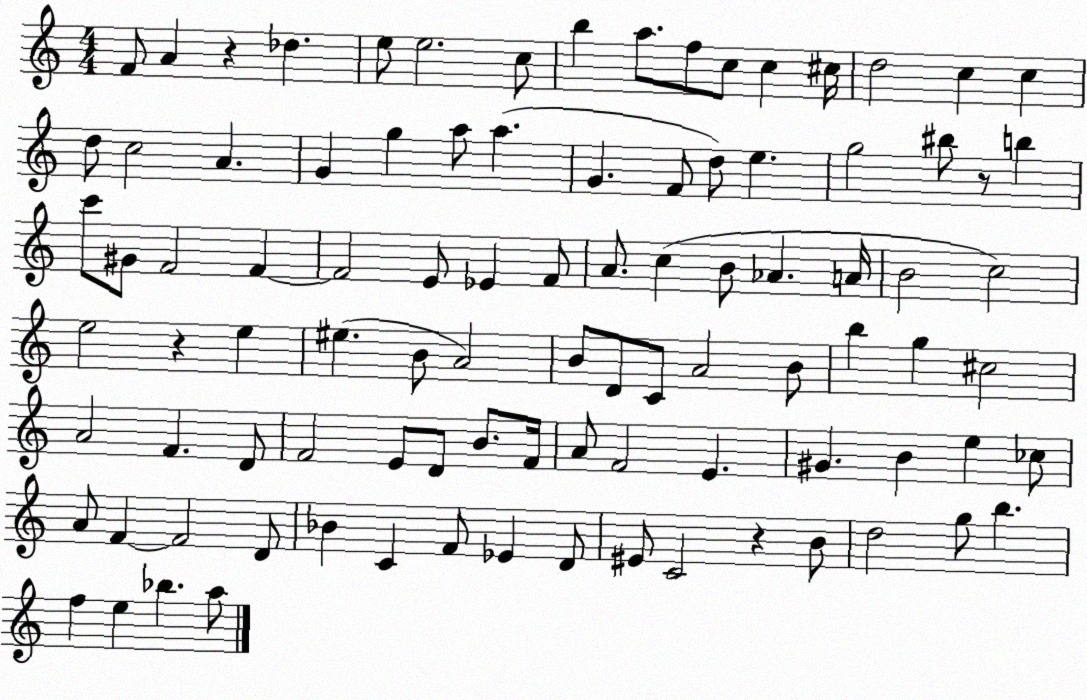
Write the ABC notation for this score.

X:1
T:
M:4/4
L:1/8
K:C
F A2 z2 _d3 | e e6 c | b2 a3/2 f c c2 ^c/2 | d4 c2 c2 |
d c4 A3 | G2 g2 a (a3 | G3 F d) e3 | g4 ^b z =b2 |
c' ^G F4 F2- | F4 E _E2 F | A3/2 (c2 B _A3 =A/2 | B4 c4) |
e4 z2 e2 | (^e3 B A4) | B D C A4 B | b2 g2 ^c4 |
A4 F3 D | F4 E D B3/2 F/2 | A F4 E3 | ^G3 B2 e2 _c |
A F2- F4 D | _B2 C2 F _E2 D | ^E C4 z2 B | d4 g b3 |
f2 e2 _b3 a |]